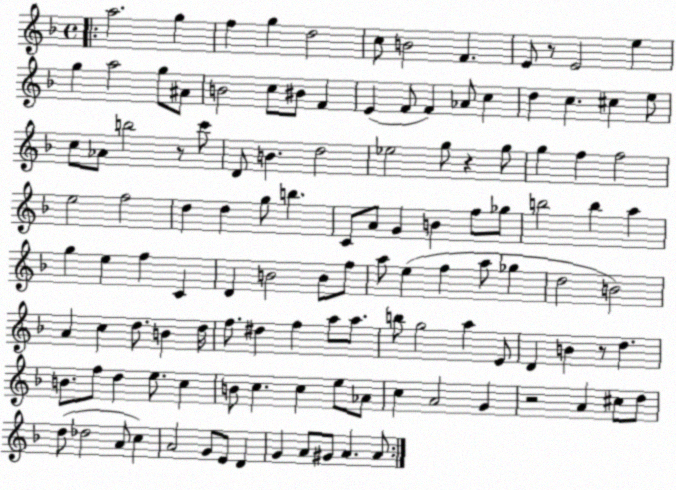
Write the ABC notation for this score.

X:1
T:
M:C
L:1/8
K:F
|: a6 g2 | f2 g2 d4 | c =B4 F3 | E z E4 e2 |
g2 a4 g ^A | =B4 c ^B F2 | (E2 F F2) _A c2 | d2 c3 ^c2 e |
c _A =b4 z c' | D =B3 d4 | _e4 g z2 g | g2 f2 f4 |
e4 f4 | d2 d2 g =b3 | C A G2 =B2 f _g | =b4 =b2 a2 |
g2 e2 f2 C2 | D2 =B4 =B f | a (e2 f2 a _g2 | d4 =B4) |
A2 c2 d3/2 =B2 d/2 | f3/2 ^d2 f2 a a3/2 | =b g4 a2 E | D2 =B2 z d3 |
=B3/2 f d2 e3/2 c2 | =B c3 c2 e _A | c2 A4 G2 | z4 A2 ^c d |
(d _d4 A c2) | A4 G E D2 | G2 A ^G A3 A :|